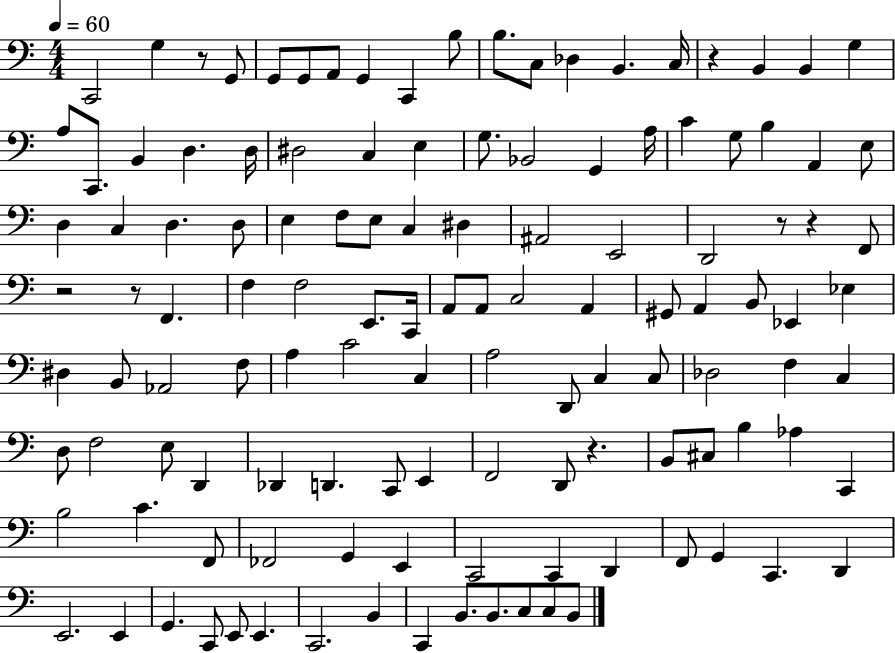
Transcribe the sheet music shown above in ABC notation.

X:1
T:
M:4/4
L:1/8
Q:1/4=60
K:C clef=bass
C,,4 G,2 z G,, | G,, G,, A,, G,,2 C,,2 B, | B,3/2 C, _D,2 B,,3 C,/2 | z2 B,,2 B,,2 G,2 |
A, C,,3/2 B,,2 D,3 D,/2 | ^D,4 C,2 E,2 | G,3/2 _B,,4 G,,2 A,/2 | C2 G, B,2 A,,2 E, |
D,2 C,2 D,3 D, | E,2 F, E, C,2 ^D,2 | ^A,,4 E,,4 | D,,4 z z2 F,, |
z4 z F,,3 | F,2 F,4 E,,3/2 C,,/2 | A,, A,, C,4 A,,2 | ^G,, A,,2 B,, _E,,2 _E,2 |
^D,2 B,, _A,,4 F, | A,2 C4 C,2 | A,4 D,, C,2 C, | _D,4 F,2 C,2 |
D, F,4 E, D,,2 | _D,,2 =D,,3 C,, E,,2 | F,,4 D,, z3 | B,, ^C, B,2 _A,2 =C,,2 |
B,4 C3 F,, | _F,,4 G,,2 E,,2 | C,,4 C,,2 D,,2 | F,, G,,2 C,,3 D,,2 |
E,,6 E,,2 | G,,3 C,, E,, E,,3 | C,,6 B,,2 | C,,2 B,,3/2 B,,3/2 C, C, B,, |]